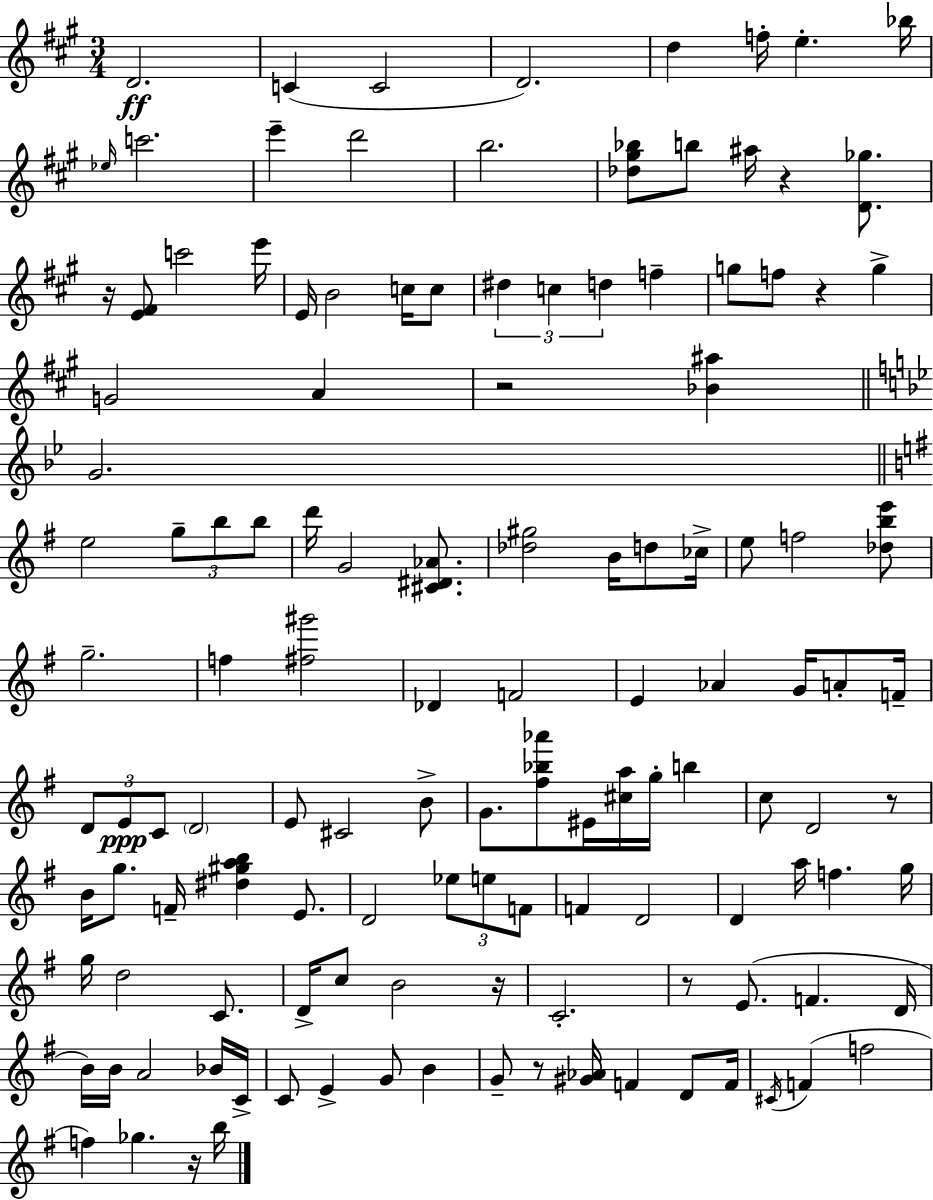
D4/h. C4/q C4/h D4/h. D5/q F5/s E5/q. Bb5/s {Eb5/s} C6/h. E6/q D6/h B5/h. [Db5,G#5,Bb5]/e B5/e A#5/s R/q [D4,Gb5]/e. R/s [E4,F#4]/e C6/h E6/s E4/s B4/h C5/s C5/e 3(D#5/q C5/q D5/q) F5/q G5/e F5/e R/q G5/q G4/h A4/q R/h [Bb4,A#5]/q G4/h. E5/h 3(G5/e B5/e B5/e) D6/s G4/h [C#4,D#4,Ab4]/e. [Db5,G#5]/h B4/s D5/e Cb5/s E5/e F5/h [Db5,B5,E6]/e G5/h. F5/q [F#5,G#6]/h Db4/q F4/h E4/q Ab4/q G4/s A4/e F4/s 3(D4/e E4/e C4/e) D4/h E4/e C#4/h B4/e G4/e. [F#5,Bb5,Ab6]/e E#4/s [C#5,A5]/s G5/s B5/q C5/e D4/h R/e B4/s G5/e. F4/s [D#5,G#5,A5,B5]/q E4/e. D4/h 3(Eb5/e E5/e F4/e) F4/q D4/h D4/q A5/s F5/q. G5/s G5/s D5/h C4/e. D4/s C5/e B4/h R/s C4/h. R/e E4/e. F4/q. D4/s B4/s B4/s A4/h Bb4/s C4/s C4/e E4/q G4/e B4/q G4/e R/e [G#4,Ab4]/s F4/q D4/e F4/s {C#4/s} F4/q F5/h F5/q Gb5/q. R/s B5/s